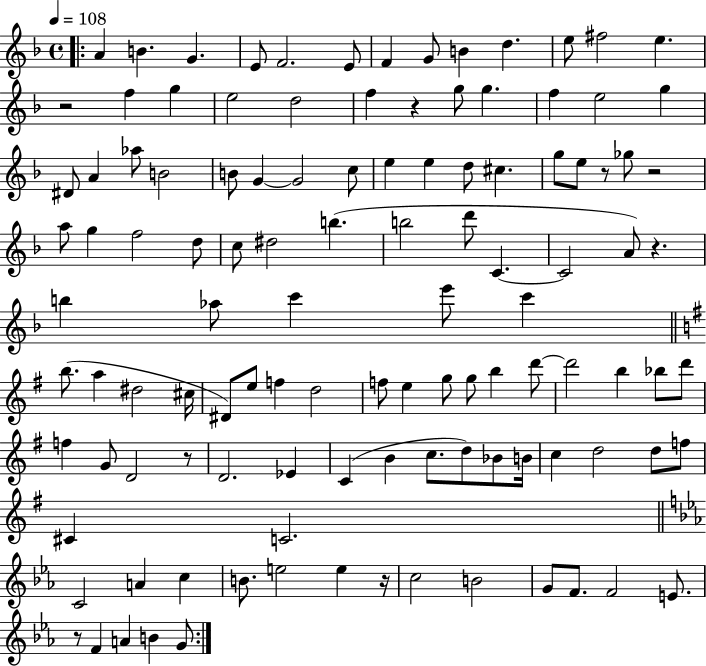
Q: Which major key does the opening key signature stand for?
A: F major